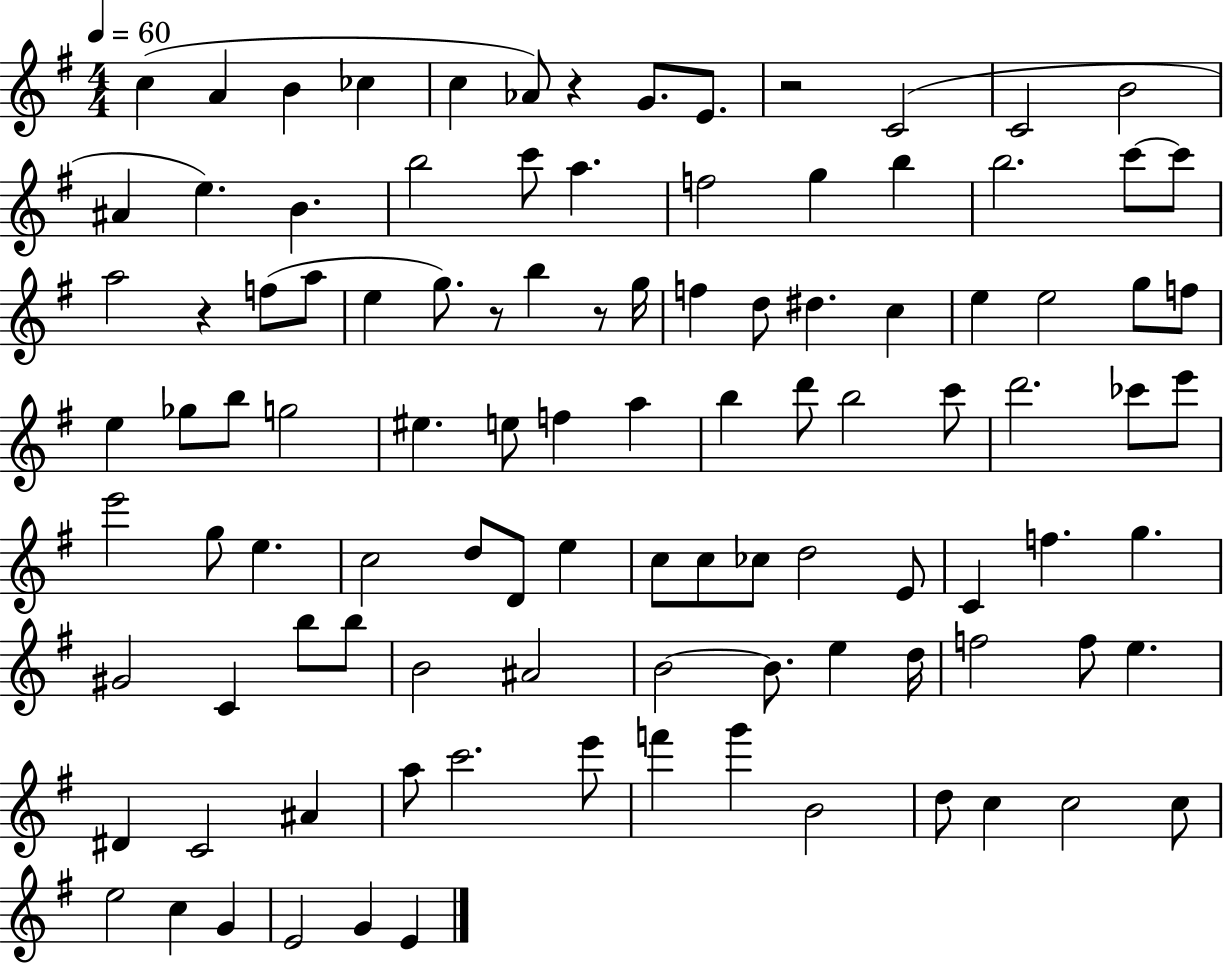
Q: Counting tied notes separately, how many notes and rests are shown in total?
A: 105